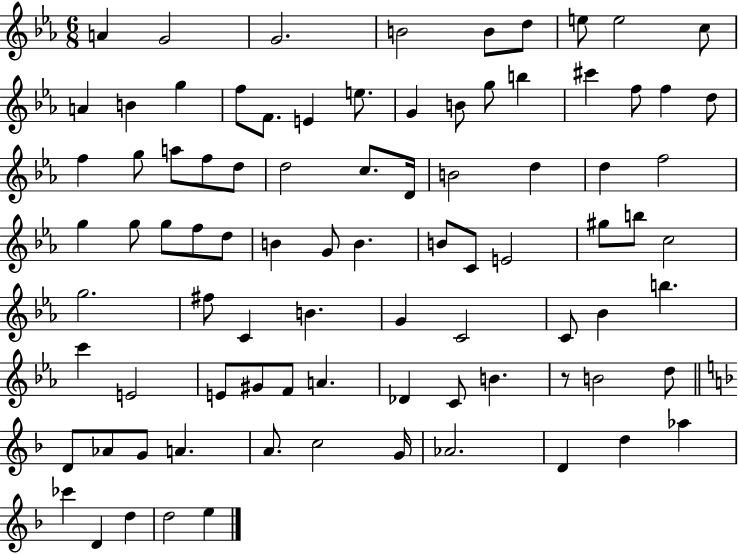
A4/q G4/h G4/h. B4/h B4/e D5/e E5/e E5/h C5/e A4/q B4/q G5/q F5/e F4/e. E4/q E5/e. G4/q B4/e G5/e B5/q C#6/q F5/e F5/q D5/e F5/q G5/e A5/e F5/e D5/e D5/h C5/e. D4/s B4/h D5/q D5/q F5/h G5/q G5/e G5/e F5/e D5/e B4/q G4/e B4/q. B4/e C4/e E4/h G#5/e B5/e C5/h G5/h. F#5/e C4/q B4/q. G4/q C4/h C4/e Bb4/q B5/q. C6/q E4/h E4/e G#4/e F4/e A4/q. Db4/q C4/e B4/q. R/e B4/h D5/e D4/e Ab4/e G4/e A4/q. A4/e. C5/h G4/s Ab4/h. D4/q D5/q Ab5/q Cb6/q D4/q D5/q D5/h E5/q